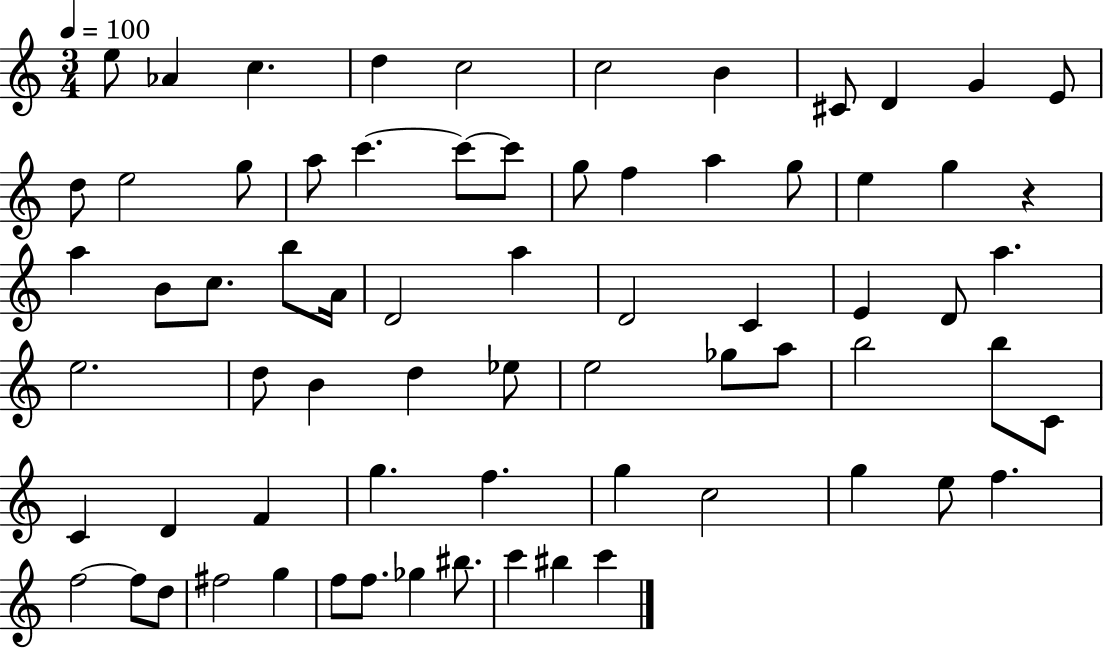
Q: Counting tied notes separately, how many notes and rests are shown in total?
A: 70